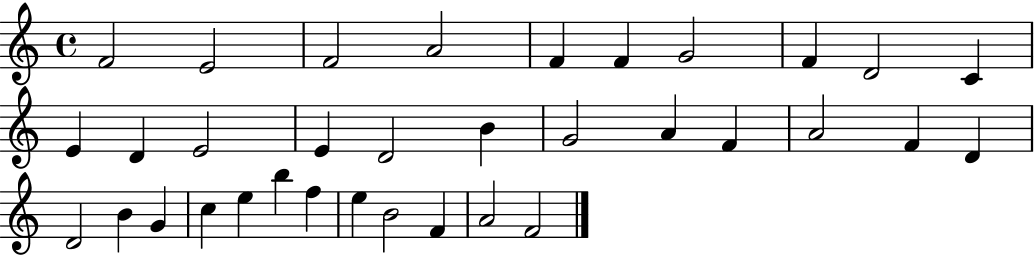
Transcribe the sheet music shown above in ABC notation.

X:1
T:
M:C
L:1/8
K:C
F4 E4 | F4 A4 | F2 F2 G4 | F2 D4 C2 |
E2 D2 E4 | E2 D4 B2 | G4 A2 F2 | A4 F2 D2 |
D4 B2 G2 | c2 e2 b2 f2 | e2 B4 F2 | A4 F4 |]